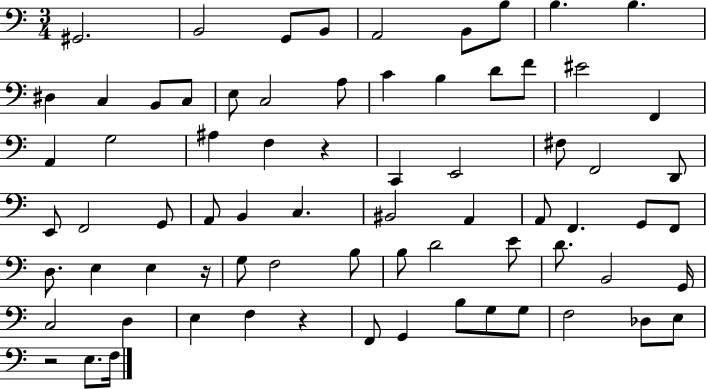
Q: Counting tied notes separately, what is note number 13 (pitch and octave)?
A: C3